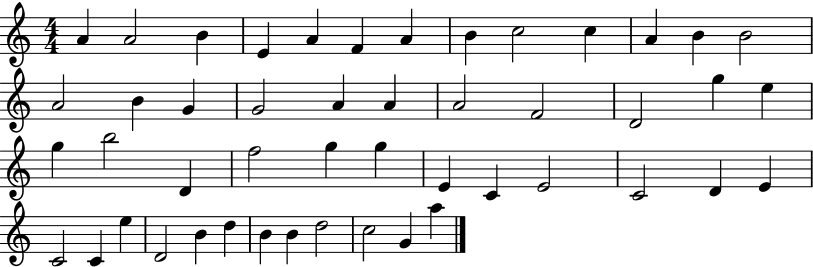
A4/q A4/h B4/q E4/q A4/q F4/q A4/q B4/q C5/h C5/q A4/q B4/q B4/h A4/h B4/q G4/q G4/h A4/q A4/q A4/h F4/h D4/h G5/q E5/q G5/q B5/h D4/q F5/h G5/q G5/q E4/q C4/q E4/h C4/h D4/q E4/q C4/h C4/q E5/q D4/h B4/q D5/q B4/q B4/q D5/h C5/h G4/q A5/q